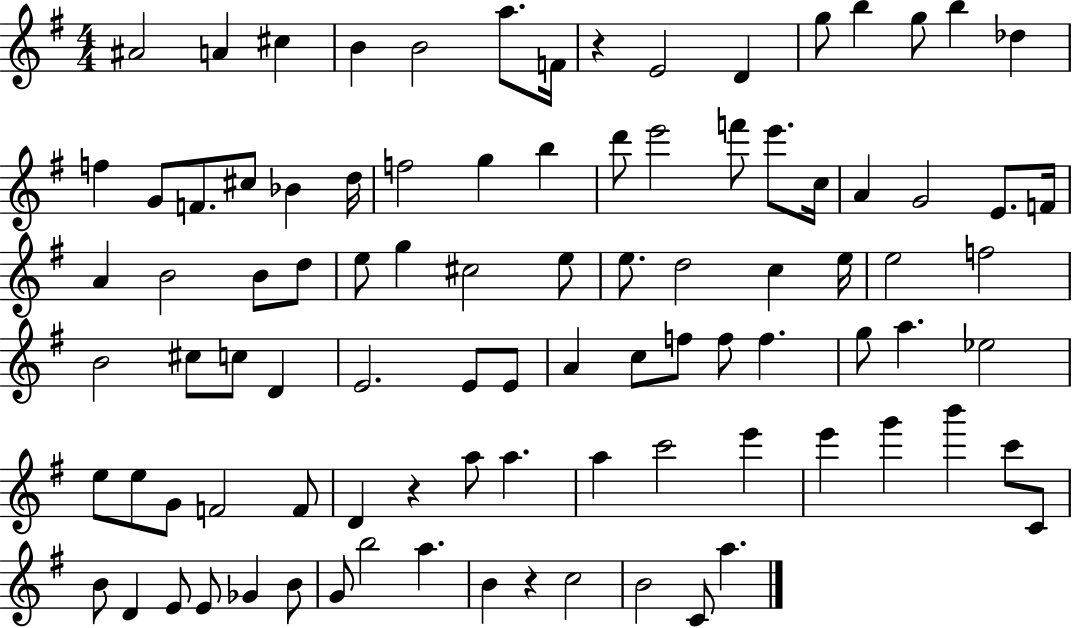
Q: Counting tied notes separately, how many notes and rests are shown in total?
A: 94